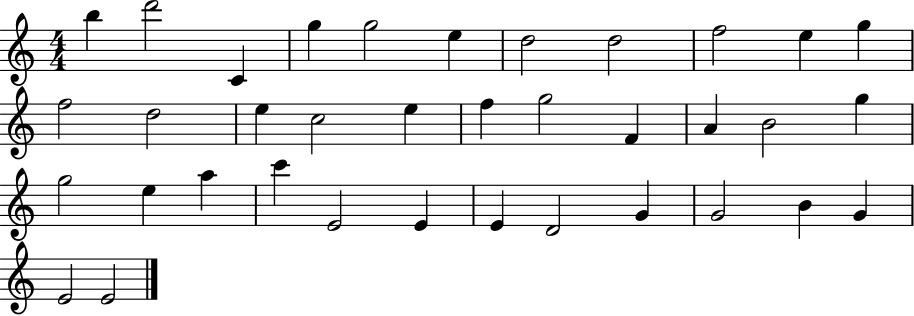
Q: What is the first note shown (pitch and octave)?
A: B5